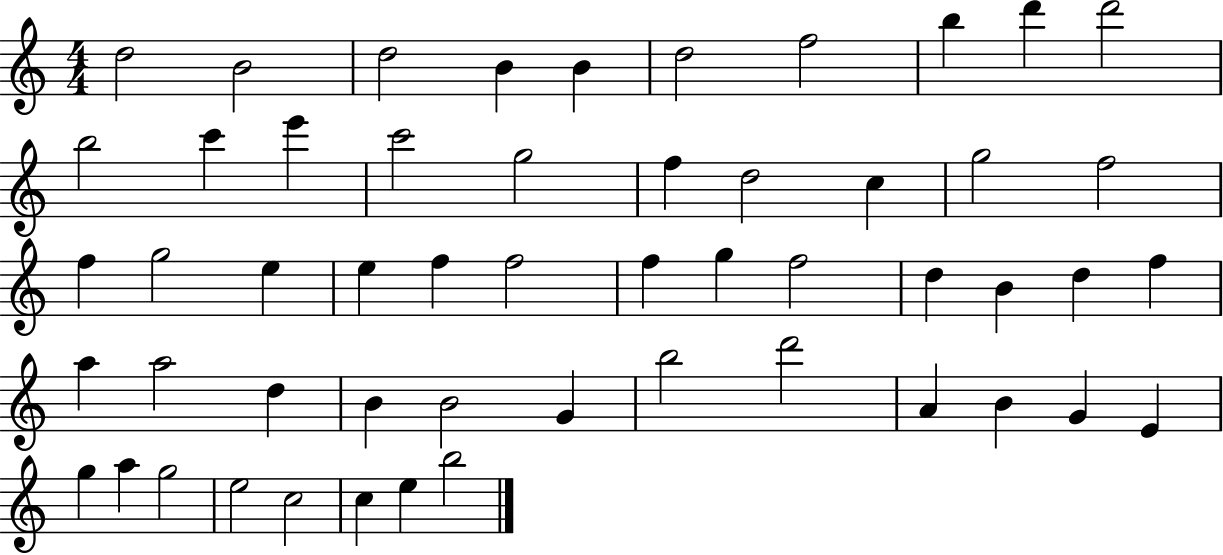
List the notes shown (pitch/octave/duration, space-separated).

D5/h B4/h D5/h B4/q B4/q D5/h F5/h B5/q D6/q D6/h B5/h C6/q E6/q C6/h G5/h F5/q D5/h C5/q G5/h F5/h F5/q G5/h E5/q E5/q F5/q F5/h F5/q G5/q F5/h D5/q B4/q D5/q F5/q A5/q A5/h D5/q B4/q B4/h G4/q B5/h D6/h A4/q B4/q G4/q E4/q G5/q A5/q G5/h E5/h C5/h C5/q E5/q B5/h